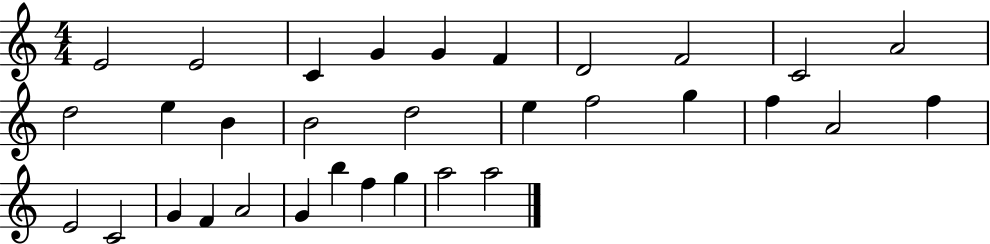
X:1
T:
M:4/4
L:1/8
K:C
E4 E4 | C2 G2 G2 F2 | D4 F4 | C4 A4 |
d4 e2 B2 | B4 d4 | e2 f4 g2 | f2 A4 f2 |
E4 C4 | G2 F2 A4 | G2 b2 f2 g2 | a4 a4 |]